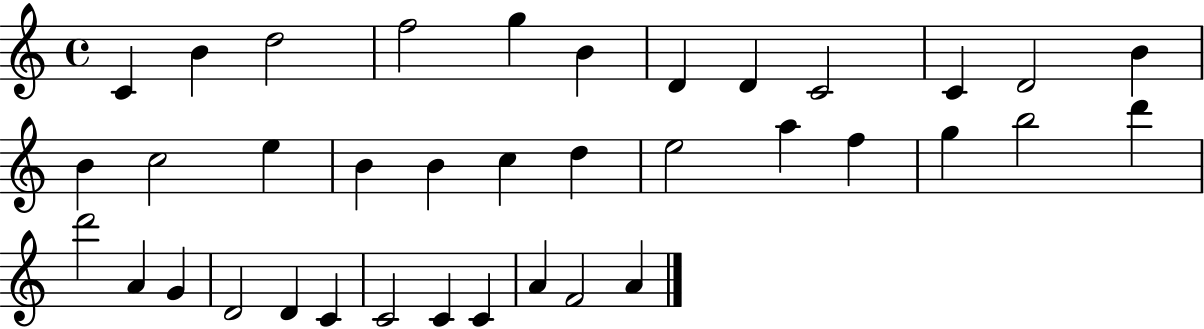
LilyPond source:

{
  \clef treble
  \time 4/4
  \defaultTimeSignature
  \key c \major
  c'4 b'4 d''2 | f''2 g''4 b'4 | d'4 d'4 c'2 | c'4 d'2 b'4 | \break b'4 c''2 e''4 | b'4 b'4 c''4 d''4 | e''2 a''4 f''4 | g''4 b''2 d'''4 | \break d'''2 a'4 g'4 | d'2 d'4 c'4 | c'2 c'4 c'4 | a'4 f'2 a'4 | \break \bar "|."
}